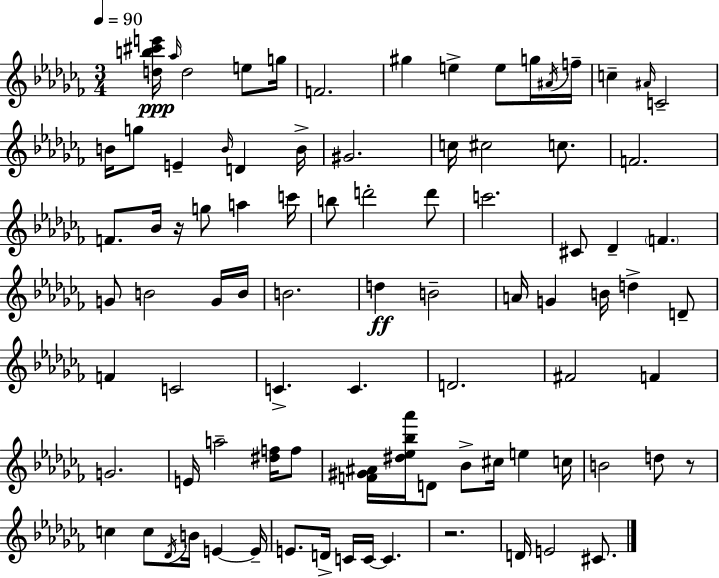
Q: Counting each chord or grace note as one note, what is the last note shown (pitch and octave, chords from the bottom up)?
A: C#4